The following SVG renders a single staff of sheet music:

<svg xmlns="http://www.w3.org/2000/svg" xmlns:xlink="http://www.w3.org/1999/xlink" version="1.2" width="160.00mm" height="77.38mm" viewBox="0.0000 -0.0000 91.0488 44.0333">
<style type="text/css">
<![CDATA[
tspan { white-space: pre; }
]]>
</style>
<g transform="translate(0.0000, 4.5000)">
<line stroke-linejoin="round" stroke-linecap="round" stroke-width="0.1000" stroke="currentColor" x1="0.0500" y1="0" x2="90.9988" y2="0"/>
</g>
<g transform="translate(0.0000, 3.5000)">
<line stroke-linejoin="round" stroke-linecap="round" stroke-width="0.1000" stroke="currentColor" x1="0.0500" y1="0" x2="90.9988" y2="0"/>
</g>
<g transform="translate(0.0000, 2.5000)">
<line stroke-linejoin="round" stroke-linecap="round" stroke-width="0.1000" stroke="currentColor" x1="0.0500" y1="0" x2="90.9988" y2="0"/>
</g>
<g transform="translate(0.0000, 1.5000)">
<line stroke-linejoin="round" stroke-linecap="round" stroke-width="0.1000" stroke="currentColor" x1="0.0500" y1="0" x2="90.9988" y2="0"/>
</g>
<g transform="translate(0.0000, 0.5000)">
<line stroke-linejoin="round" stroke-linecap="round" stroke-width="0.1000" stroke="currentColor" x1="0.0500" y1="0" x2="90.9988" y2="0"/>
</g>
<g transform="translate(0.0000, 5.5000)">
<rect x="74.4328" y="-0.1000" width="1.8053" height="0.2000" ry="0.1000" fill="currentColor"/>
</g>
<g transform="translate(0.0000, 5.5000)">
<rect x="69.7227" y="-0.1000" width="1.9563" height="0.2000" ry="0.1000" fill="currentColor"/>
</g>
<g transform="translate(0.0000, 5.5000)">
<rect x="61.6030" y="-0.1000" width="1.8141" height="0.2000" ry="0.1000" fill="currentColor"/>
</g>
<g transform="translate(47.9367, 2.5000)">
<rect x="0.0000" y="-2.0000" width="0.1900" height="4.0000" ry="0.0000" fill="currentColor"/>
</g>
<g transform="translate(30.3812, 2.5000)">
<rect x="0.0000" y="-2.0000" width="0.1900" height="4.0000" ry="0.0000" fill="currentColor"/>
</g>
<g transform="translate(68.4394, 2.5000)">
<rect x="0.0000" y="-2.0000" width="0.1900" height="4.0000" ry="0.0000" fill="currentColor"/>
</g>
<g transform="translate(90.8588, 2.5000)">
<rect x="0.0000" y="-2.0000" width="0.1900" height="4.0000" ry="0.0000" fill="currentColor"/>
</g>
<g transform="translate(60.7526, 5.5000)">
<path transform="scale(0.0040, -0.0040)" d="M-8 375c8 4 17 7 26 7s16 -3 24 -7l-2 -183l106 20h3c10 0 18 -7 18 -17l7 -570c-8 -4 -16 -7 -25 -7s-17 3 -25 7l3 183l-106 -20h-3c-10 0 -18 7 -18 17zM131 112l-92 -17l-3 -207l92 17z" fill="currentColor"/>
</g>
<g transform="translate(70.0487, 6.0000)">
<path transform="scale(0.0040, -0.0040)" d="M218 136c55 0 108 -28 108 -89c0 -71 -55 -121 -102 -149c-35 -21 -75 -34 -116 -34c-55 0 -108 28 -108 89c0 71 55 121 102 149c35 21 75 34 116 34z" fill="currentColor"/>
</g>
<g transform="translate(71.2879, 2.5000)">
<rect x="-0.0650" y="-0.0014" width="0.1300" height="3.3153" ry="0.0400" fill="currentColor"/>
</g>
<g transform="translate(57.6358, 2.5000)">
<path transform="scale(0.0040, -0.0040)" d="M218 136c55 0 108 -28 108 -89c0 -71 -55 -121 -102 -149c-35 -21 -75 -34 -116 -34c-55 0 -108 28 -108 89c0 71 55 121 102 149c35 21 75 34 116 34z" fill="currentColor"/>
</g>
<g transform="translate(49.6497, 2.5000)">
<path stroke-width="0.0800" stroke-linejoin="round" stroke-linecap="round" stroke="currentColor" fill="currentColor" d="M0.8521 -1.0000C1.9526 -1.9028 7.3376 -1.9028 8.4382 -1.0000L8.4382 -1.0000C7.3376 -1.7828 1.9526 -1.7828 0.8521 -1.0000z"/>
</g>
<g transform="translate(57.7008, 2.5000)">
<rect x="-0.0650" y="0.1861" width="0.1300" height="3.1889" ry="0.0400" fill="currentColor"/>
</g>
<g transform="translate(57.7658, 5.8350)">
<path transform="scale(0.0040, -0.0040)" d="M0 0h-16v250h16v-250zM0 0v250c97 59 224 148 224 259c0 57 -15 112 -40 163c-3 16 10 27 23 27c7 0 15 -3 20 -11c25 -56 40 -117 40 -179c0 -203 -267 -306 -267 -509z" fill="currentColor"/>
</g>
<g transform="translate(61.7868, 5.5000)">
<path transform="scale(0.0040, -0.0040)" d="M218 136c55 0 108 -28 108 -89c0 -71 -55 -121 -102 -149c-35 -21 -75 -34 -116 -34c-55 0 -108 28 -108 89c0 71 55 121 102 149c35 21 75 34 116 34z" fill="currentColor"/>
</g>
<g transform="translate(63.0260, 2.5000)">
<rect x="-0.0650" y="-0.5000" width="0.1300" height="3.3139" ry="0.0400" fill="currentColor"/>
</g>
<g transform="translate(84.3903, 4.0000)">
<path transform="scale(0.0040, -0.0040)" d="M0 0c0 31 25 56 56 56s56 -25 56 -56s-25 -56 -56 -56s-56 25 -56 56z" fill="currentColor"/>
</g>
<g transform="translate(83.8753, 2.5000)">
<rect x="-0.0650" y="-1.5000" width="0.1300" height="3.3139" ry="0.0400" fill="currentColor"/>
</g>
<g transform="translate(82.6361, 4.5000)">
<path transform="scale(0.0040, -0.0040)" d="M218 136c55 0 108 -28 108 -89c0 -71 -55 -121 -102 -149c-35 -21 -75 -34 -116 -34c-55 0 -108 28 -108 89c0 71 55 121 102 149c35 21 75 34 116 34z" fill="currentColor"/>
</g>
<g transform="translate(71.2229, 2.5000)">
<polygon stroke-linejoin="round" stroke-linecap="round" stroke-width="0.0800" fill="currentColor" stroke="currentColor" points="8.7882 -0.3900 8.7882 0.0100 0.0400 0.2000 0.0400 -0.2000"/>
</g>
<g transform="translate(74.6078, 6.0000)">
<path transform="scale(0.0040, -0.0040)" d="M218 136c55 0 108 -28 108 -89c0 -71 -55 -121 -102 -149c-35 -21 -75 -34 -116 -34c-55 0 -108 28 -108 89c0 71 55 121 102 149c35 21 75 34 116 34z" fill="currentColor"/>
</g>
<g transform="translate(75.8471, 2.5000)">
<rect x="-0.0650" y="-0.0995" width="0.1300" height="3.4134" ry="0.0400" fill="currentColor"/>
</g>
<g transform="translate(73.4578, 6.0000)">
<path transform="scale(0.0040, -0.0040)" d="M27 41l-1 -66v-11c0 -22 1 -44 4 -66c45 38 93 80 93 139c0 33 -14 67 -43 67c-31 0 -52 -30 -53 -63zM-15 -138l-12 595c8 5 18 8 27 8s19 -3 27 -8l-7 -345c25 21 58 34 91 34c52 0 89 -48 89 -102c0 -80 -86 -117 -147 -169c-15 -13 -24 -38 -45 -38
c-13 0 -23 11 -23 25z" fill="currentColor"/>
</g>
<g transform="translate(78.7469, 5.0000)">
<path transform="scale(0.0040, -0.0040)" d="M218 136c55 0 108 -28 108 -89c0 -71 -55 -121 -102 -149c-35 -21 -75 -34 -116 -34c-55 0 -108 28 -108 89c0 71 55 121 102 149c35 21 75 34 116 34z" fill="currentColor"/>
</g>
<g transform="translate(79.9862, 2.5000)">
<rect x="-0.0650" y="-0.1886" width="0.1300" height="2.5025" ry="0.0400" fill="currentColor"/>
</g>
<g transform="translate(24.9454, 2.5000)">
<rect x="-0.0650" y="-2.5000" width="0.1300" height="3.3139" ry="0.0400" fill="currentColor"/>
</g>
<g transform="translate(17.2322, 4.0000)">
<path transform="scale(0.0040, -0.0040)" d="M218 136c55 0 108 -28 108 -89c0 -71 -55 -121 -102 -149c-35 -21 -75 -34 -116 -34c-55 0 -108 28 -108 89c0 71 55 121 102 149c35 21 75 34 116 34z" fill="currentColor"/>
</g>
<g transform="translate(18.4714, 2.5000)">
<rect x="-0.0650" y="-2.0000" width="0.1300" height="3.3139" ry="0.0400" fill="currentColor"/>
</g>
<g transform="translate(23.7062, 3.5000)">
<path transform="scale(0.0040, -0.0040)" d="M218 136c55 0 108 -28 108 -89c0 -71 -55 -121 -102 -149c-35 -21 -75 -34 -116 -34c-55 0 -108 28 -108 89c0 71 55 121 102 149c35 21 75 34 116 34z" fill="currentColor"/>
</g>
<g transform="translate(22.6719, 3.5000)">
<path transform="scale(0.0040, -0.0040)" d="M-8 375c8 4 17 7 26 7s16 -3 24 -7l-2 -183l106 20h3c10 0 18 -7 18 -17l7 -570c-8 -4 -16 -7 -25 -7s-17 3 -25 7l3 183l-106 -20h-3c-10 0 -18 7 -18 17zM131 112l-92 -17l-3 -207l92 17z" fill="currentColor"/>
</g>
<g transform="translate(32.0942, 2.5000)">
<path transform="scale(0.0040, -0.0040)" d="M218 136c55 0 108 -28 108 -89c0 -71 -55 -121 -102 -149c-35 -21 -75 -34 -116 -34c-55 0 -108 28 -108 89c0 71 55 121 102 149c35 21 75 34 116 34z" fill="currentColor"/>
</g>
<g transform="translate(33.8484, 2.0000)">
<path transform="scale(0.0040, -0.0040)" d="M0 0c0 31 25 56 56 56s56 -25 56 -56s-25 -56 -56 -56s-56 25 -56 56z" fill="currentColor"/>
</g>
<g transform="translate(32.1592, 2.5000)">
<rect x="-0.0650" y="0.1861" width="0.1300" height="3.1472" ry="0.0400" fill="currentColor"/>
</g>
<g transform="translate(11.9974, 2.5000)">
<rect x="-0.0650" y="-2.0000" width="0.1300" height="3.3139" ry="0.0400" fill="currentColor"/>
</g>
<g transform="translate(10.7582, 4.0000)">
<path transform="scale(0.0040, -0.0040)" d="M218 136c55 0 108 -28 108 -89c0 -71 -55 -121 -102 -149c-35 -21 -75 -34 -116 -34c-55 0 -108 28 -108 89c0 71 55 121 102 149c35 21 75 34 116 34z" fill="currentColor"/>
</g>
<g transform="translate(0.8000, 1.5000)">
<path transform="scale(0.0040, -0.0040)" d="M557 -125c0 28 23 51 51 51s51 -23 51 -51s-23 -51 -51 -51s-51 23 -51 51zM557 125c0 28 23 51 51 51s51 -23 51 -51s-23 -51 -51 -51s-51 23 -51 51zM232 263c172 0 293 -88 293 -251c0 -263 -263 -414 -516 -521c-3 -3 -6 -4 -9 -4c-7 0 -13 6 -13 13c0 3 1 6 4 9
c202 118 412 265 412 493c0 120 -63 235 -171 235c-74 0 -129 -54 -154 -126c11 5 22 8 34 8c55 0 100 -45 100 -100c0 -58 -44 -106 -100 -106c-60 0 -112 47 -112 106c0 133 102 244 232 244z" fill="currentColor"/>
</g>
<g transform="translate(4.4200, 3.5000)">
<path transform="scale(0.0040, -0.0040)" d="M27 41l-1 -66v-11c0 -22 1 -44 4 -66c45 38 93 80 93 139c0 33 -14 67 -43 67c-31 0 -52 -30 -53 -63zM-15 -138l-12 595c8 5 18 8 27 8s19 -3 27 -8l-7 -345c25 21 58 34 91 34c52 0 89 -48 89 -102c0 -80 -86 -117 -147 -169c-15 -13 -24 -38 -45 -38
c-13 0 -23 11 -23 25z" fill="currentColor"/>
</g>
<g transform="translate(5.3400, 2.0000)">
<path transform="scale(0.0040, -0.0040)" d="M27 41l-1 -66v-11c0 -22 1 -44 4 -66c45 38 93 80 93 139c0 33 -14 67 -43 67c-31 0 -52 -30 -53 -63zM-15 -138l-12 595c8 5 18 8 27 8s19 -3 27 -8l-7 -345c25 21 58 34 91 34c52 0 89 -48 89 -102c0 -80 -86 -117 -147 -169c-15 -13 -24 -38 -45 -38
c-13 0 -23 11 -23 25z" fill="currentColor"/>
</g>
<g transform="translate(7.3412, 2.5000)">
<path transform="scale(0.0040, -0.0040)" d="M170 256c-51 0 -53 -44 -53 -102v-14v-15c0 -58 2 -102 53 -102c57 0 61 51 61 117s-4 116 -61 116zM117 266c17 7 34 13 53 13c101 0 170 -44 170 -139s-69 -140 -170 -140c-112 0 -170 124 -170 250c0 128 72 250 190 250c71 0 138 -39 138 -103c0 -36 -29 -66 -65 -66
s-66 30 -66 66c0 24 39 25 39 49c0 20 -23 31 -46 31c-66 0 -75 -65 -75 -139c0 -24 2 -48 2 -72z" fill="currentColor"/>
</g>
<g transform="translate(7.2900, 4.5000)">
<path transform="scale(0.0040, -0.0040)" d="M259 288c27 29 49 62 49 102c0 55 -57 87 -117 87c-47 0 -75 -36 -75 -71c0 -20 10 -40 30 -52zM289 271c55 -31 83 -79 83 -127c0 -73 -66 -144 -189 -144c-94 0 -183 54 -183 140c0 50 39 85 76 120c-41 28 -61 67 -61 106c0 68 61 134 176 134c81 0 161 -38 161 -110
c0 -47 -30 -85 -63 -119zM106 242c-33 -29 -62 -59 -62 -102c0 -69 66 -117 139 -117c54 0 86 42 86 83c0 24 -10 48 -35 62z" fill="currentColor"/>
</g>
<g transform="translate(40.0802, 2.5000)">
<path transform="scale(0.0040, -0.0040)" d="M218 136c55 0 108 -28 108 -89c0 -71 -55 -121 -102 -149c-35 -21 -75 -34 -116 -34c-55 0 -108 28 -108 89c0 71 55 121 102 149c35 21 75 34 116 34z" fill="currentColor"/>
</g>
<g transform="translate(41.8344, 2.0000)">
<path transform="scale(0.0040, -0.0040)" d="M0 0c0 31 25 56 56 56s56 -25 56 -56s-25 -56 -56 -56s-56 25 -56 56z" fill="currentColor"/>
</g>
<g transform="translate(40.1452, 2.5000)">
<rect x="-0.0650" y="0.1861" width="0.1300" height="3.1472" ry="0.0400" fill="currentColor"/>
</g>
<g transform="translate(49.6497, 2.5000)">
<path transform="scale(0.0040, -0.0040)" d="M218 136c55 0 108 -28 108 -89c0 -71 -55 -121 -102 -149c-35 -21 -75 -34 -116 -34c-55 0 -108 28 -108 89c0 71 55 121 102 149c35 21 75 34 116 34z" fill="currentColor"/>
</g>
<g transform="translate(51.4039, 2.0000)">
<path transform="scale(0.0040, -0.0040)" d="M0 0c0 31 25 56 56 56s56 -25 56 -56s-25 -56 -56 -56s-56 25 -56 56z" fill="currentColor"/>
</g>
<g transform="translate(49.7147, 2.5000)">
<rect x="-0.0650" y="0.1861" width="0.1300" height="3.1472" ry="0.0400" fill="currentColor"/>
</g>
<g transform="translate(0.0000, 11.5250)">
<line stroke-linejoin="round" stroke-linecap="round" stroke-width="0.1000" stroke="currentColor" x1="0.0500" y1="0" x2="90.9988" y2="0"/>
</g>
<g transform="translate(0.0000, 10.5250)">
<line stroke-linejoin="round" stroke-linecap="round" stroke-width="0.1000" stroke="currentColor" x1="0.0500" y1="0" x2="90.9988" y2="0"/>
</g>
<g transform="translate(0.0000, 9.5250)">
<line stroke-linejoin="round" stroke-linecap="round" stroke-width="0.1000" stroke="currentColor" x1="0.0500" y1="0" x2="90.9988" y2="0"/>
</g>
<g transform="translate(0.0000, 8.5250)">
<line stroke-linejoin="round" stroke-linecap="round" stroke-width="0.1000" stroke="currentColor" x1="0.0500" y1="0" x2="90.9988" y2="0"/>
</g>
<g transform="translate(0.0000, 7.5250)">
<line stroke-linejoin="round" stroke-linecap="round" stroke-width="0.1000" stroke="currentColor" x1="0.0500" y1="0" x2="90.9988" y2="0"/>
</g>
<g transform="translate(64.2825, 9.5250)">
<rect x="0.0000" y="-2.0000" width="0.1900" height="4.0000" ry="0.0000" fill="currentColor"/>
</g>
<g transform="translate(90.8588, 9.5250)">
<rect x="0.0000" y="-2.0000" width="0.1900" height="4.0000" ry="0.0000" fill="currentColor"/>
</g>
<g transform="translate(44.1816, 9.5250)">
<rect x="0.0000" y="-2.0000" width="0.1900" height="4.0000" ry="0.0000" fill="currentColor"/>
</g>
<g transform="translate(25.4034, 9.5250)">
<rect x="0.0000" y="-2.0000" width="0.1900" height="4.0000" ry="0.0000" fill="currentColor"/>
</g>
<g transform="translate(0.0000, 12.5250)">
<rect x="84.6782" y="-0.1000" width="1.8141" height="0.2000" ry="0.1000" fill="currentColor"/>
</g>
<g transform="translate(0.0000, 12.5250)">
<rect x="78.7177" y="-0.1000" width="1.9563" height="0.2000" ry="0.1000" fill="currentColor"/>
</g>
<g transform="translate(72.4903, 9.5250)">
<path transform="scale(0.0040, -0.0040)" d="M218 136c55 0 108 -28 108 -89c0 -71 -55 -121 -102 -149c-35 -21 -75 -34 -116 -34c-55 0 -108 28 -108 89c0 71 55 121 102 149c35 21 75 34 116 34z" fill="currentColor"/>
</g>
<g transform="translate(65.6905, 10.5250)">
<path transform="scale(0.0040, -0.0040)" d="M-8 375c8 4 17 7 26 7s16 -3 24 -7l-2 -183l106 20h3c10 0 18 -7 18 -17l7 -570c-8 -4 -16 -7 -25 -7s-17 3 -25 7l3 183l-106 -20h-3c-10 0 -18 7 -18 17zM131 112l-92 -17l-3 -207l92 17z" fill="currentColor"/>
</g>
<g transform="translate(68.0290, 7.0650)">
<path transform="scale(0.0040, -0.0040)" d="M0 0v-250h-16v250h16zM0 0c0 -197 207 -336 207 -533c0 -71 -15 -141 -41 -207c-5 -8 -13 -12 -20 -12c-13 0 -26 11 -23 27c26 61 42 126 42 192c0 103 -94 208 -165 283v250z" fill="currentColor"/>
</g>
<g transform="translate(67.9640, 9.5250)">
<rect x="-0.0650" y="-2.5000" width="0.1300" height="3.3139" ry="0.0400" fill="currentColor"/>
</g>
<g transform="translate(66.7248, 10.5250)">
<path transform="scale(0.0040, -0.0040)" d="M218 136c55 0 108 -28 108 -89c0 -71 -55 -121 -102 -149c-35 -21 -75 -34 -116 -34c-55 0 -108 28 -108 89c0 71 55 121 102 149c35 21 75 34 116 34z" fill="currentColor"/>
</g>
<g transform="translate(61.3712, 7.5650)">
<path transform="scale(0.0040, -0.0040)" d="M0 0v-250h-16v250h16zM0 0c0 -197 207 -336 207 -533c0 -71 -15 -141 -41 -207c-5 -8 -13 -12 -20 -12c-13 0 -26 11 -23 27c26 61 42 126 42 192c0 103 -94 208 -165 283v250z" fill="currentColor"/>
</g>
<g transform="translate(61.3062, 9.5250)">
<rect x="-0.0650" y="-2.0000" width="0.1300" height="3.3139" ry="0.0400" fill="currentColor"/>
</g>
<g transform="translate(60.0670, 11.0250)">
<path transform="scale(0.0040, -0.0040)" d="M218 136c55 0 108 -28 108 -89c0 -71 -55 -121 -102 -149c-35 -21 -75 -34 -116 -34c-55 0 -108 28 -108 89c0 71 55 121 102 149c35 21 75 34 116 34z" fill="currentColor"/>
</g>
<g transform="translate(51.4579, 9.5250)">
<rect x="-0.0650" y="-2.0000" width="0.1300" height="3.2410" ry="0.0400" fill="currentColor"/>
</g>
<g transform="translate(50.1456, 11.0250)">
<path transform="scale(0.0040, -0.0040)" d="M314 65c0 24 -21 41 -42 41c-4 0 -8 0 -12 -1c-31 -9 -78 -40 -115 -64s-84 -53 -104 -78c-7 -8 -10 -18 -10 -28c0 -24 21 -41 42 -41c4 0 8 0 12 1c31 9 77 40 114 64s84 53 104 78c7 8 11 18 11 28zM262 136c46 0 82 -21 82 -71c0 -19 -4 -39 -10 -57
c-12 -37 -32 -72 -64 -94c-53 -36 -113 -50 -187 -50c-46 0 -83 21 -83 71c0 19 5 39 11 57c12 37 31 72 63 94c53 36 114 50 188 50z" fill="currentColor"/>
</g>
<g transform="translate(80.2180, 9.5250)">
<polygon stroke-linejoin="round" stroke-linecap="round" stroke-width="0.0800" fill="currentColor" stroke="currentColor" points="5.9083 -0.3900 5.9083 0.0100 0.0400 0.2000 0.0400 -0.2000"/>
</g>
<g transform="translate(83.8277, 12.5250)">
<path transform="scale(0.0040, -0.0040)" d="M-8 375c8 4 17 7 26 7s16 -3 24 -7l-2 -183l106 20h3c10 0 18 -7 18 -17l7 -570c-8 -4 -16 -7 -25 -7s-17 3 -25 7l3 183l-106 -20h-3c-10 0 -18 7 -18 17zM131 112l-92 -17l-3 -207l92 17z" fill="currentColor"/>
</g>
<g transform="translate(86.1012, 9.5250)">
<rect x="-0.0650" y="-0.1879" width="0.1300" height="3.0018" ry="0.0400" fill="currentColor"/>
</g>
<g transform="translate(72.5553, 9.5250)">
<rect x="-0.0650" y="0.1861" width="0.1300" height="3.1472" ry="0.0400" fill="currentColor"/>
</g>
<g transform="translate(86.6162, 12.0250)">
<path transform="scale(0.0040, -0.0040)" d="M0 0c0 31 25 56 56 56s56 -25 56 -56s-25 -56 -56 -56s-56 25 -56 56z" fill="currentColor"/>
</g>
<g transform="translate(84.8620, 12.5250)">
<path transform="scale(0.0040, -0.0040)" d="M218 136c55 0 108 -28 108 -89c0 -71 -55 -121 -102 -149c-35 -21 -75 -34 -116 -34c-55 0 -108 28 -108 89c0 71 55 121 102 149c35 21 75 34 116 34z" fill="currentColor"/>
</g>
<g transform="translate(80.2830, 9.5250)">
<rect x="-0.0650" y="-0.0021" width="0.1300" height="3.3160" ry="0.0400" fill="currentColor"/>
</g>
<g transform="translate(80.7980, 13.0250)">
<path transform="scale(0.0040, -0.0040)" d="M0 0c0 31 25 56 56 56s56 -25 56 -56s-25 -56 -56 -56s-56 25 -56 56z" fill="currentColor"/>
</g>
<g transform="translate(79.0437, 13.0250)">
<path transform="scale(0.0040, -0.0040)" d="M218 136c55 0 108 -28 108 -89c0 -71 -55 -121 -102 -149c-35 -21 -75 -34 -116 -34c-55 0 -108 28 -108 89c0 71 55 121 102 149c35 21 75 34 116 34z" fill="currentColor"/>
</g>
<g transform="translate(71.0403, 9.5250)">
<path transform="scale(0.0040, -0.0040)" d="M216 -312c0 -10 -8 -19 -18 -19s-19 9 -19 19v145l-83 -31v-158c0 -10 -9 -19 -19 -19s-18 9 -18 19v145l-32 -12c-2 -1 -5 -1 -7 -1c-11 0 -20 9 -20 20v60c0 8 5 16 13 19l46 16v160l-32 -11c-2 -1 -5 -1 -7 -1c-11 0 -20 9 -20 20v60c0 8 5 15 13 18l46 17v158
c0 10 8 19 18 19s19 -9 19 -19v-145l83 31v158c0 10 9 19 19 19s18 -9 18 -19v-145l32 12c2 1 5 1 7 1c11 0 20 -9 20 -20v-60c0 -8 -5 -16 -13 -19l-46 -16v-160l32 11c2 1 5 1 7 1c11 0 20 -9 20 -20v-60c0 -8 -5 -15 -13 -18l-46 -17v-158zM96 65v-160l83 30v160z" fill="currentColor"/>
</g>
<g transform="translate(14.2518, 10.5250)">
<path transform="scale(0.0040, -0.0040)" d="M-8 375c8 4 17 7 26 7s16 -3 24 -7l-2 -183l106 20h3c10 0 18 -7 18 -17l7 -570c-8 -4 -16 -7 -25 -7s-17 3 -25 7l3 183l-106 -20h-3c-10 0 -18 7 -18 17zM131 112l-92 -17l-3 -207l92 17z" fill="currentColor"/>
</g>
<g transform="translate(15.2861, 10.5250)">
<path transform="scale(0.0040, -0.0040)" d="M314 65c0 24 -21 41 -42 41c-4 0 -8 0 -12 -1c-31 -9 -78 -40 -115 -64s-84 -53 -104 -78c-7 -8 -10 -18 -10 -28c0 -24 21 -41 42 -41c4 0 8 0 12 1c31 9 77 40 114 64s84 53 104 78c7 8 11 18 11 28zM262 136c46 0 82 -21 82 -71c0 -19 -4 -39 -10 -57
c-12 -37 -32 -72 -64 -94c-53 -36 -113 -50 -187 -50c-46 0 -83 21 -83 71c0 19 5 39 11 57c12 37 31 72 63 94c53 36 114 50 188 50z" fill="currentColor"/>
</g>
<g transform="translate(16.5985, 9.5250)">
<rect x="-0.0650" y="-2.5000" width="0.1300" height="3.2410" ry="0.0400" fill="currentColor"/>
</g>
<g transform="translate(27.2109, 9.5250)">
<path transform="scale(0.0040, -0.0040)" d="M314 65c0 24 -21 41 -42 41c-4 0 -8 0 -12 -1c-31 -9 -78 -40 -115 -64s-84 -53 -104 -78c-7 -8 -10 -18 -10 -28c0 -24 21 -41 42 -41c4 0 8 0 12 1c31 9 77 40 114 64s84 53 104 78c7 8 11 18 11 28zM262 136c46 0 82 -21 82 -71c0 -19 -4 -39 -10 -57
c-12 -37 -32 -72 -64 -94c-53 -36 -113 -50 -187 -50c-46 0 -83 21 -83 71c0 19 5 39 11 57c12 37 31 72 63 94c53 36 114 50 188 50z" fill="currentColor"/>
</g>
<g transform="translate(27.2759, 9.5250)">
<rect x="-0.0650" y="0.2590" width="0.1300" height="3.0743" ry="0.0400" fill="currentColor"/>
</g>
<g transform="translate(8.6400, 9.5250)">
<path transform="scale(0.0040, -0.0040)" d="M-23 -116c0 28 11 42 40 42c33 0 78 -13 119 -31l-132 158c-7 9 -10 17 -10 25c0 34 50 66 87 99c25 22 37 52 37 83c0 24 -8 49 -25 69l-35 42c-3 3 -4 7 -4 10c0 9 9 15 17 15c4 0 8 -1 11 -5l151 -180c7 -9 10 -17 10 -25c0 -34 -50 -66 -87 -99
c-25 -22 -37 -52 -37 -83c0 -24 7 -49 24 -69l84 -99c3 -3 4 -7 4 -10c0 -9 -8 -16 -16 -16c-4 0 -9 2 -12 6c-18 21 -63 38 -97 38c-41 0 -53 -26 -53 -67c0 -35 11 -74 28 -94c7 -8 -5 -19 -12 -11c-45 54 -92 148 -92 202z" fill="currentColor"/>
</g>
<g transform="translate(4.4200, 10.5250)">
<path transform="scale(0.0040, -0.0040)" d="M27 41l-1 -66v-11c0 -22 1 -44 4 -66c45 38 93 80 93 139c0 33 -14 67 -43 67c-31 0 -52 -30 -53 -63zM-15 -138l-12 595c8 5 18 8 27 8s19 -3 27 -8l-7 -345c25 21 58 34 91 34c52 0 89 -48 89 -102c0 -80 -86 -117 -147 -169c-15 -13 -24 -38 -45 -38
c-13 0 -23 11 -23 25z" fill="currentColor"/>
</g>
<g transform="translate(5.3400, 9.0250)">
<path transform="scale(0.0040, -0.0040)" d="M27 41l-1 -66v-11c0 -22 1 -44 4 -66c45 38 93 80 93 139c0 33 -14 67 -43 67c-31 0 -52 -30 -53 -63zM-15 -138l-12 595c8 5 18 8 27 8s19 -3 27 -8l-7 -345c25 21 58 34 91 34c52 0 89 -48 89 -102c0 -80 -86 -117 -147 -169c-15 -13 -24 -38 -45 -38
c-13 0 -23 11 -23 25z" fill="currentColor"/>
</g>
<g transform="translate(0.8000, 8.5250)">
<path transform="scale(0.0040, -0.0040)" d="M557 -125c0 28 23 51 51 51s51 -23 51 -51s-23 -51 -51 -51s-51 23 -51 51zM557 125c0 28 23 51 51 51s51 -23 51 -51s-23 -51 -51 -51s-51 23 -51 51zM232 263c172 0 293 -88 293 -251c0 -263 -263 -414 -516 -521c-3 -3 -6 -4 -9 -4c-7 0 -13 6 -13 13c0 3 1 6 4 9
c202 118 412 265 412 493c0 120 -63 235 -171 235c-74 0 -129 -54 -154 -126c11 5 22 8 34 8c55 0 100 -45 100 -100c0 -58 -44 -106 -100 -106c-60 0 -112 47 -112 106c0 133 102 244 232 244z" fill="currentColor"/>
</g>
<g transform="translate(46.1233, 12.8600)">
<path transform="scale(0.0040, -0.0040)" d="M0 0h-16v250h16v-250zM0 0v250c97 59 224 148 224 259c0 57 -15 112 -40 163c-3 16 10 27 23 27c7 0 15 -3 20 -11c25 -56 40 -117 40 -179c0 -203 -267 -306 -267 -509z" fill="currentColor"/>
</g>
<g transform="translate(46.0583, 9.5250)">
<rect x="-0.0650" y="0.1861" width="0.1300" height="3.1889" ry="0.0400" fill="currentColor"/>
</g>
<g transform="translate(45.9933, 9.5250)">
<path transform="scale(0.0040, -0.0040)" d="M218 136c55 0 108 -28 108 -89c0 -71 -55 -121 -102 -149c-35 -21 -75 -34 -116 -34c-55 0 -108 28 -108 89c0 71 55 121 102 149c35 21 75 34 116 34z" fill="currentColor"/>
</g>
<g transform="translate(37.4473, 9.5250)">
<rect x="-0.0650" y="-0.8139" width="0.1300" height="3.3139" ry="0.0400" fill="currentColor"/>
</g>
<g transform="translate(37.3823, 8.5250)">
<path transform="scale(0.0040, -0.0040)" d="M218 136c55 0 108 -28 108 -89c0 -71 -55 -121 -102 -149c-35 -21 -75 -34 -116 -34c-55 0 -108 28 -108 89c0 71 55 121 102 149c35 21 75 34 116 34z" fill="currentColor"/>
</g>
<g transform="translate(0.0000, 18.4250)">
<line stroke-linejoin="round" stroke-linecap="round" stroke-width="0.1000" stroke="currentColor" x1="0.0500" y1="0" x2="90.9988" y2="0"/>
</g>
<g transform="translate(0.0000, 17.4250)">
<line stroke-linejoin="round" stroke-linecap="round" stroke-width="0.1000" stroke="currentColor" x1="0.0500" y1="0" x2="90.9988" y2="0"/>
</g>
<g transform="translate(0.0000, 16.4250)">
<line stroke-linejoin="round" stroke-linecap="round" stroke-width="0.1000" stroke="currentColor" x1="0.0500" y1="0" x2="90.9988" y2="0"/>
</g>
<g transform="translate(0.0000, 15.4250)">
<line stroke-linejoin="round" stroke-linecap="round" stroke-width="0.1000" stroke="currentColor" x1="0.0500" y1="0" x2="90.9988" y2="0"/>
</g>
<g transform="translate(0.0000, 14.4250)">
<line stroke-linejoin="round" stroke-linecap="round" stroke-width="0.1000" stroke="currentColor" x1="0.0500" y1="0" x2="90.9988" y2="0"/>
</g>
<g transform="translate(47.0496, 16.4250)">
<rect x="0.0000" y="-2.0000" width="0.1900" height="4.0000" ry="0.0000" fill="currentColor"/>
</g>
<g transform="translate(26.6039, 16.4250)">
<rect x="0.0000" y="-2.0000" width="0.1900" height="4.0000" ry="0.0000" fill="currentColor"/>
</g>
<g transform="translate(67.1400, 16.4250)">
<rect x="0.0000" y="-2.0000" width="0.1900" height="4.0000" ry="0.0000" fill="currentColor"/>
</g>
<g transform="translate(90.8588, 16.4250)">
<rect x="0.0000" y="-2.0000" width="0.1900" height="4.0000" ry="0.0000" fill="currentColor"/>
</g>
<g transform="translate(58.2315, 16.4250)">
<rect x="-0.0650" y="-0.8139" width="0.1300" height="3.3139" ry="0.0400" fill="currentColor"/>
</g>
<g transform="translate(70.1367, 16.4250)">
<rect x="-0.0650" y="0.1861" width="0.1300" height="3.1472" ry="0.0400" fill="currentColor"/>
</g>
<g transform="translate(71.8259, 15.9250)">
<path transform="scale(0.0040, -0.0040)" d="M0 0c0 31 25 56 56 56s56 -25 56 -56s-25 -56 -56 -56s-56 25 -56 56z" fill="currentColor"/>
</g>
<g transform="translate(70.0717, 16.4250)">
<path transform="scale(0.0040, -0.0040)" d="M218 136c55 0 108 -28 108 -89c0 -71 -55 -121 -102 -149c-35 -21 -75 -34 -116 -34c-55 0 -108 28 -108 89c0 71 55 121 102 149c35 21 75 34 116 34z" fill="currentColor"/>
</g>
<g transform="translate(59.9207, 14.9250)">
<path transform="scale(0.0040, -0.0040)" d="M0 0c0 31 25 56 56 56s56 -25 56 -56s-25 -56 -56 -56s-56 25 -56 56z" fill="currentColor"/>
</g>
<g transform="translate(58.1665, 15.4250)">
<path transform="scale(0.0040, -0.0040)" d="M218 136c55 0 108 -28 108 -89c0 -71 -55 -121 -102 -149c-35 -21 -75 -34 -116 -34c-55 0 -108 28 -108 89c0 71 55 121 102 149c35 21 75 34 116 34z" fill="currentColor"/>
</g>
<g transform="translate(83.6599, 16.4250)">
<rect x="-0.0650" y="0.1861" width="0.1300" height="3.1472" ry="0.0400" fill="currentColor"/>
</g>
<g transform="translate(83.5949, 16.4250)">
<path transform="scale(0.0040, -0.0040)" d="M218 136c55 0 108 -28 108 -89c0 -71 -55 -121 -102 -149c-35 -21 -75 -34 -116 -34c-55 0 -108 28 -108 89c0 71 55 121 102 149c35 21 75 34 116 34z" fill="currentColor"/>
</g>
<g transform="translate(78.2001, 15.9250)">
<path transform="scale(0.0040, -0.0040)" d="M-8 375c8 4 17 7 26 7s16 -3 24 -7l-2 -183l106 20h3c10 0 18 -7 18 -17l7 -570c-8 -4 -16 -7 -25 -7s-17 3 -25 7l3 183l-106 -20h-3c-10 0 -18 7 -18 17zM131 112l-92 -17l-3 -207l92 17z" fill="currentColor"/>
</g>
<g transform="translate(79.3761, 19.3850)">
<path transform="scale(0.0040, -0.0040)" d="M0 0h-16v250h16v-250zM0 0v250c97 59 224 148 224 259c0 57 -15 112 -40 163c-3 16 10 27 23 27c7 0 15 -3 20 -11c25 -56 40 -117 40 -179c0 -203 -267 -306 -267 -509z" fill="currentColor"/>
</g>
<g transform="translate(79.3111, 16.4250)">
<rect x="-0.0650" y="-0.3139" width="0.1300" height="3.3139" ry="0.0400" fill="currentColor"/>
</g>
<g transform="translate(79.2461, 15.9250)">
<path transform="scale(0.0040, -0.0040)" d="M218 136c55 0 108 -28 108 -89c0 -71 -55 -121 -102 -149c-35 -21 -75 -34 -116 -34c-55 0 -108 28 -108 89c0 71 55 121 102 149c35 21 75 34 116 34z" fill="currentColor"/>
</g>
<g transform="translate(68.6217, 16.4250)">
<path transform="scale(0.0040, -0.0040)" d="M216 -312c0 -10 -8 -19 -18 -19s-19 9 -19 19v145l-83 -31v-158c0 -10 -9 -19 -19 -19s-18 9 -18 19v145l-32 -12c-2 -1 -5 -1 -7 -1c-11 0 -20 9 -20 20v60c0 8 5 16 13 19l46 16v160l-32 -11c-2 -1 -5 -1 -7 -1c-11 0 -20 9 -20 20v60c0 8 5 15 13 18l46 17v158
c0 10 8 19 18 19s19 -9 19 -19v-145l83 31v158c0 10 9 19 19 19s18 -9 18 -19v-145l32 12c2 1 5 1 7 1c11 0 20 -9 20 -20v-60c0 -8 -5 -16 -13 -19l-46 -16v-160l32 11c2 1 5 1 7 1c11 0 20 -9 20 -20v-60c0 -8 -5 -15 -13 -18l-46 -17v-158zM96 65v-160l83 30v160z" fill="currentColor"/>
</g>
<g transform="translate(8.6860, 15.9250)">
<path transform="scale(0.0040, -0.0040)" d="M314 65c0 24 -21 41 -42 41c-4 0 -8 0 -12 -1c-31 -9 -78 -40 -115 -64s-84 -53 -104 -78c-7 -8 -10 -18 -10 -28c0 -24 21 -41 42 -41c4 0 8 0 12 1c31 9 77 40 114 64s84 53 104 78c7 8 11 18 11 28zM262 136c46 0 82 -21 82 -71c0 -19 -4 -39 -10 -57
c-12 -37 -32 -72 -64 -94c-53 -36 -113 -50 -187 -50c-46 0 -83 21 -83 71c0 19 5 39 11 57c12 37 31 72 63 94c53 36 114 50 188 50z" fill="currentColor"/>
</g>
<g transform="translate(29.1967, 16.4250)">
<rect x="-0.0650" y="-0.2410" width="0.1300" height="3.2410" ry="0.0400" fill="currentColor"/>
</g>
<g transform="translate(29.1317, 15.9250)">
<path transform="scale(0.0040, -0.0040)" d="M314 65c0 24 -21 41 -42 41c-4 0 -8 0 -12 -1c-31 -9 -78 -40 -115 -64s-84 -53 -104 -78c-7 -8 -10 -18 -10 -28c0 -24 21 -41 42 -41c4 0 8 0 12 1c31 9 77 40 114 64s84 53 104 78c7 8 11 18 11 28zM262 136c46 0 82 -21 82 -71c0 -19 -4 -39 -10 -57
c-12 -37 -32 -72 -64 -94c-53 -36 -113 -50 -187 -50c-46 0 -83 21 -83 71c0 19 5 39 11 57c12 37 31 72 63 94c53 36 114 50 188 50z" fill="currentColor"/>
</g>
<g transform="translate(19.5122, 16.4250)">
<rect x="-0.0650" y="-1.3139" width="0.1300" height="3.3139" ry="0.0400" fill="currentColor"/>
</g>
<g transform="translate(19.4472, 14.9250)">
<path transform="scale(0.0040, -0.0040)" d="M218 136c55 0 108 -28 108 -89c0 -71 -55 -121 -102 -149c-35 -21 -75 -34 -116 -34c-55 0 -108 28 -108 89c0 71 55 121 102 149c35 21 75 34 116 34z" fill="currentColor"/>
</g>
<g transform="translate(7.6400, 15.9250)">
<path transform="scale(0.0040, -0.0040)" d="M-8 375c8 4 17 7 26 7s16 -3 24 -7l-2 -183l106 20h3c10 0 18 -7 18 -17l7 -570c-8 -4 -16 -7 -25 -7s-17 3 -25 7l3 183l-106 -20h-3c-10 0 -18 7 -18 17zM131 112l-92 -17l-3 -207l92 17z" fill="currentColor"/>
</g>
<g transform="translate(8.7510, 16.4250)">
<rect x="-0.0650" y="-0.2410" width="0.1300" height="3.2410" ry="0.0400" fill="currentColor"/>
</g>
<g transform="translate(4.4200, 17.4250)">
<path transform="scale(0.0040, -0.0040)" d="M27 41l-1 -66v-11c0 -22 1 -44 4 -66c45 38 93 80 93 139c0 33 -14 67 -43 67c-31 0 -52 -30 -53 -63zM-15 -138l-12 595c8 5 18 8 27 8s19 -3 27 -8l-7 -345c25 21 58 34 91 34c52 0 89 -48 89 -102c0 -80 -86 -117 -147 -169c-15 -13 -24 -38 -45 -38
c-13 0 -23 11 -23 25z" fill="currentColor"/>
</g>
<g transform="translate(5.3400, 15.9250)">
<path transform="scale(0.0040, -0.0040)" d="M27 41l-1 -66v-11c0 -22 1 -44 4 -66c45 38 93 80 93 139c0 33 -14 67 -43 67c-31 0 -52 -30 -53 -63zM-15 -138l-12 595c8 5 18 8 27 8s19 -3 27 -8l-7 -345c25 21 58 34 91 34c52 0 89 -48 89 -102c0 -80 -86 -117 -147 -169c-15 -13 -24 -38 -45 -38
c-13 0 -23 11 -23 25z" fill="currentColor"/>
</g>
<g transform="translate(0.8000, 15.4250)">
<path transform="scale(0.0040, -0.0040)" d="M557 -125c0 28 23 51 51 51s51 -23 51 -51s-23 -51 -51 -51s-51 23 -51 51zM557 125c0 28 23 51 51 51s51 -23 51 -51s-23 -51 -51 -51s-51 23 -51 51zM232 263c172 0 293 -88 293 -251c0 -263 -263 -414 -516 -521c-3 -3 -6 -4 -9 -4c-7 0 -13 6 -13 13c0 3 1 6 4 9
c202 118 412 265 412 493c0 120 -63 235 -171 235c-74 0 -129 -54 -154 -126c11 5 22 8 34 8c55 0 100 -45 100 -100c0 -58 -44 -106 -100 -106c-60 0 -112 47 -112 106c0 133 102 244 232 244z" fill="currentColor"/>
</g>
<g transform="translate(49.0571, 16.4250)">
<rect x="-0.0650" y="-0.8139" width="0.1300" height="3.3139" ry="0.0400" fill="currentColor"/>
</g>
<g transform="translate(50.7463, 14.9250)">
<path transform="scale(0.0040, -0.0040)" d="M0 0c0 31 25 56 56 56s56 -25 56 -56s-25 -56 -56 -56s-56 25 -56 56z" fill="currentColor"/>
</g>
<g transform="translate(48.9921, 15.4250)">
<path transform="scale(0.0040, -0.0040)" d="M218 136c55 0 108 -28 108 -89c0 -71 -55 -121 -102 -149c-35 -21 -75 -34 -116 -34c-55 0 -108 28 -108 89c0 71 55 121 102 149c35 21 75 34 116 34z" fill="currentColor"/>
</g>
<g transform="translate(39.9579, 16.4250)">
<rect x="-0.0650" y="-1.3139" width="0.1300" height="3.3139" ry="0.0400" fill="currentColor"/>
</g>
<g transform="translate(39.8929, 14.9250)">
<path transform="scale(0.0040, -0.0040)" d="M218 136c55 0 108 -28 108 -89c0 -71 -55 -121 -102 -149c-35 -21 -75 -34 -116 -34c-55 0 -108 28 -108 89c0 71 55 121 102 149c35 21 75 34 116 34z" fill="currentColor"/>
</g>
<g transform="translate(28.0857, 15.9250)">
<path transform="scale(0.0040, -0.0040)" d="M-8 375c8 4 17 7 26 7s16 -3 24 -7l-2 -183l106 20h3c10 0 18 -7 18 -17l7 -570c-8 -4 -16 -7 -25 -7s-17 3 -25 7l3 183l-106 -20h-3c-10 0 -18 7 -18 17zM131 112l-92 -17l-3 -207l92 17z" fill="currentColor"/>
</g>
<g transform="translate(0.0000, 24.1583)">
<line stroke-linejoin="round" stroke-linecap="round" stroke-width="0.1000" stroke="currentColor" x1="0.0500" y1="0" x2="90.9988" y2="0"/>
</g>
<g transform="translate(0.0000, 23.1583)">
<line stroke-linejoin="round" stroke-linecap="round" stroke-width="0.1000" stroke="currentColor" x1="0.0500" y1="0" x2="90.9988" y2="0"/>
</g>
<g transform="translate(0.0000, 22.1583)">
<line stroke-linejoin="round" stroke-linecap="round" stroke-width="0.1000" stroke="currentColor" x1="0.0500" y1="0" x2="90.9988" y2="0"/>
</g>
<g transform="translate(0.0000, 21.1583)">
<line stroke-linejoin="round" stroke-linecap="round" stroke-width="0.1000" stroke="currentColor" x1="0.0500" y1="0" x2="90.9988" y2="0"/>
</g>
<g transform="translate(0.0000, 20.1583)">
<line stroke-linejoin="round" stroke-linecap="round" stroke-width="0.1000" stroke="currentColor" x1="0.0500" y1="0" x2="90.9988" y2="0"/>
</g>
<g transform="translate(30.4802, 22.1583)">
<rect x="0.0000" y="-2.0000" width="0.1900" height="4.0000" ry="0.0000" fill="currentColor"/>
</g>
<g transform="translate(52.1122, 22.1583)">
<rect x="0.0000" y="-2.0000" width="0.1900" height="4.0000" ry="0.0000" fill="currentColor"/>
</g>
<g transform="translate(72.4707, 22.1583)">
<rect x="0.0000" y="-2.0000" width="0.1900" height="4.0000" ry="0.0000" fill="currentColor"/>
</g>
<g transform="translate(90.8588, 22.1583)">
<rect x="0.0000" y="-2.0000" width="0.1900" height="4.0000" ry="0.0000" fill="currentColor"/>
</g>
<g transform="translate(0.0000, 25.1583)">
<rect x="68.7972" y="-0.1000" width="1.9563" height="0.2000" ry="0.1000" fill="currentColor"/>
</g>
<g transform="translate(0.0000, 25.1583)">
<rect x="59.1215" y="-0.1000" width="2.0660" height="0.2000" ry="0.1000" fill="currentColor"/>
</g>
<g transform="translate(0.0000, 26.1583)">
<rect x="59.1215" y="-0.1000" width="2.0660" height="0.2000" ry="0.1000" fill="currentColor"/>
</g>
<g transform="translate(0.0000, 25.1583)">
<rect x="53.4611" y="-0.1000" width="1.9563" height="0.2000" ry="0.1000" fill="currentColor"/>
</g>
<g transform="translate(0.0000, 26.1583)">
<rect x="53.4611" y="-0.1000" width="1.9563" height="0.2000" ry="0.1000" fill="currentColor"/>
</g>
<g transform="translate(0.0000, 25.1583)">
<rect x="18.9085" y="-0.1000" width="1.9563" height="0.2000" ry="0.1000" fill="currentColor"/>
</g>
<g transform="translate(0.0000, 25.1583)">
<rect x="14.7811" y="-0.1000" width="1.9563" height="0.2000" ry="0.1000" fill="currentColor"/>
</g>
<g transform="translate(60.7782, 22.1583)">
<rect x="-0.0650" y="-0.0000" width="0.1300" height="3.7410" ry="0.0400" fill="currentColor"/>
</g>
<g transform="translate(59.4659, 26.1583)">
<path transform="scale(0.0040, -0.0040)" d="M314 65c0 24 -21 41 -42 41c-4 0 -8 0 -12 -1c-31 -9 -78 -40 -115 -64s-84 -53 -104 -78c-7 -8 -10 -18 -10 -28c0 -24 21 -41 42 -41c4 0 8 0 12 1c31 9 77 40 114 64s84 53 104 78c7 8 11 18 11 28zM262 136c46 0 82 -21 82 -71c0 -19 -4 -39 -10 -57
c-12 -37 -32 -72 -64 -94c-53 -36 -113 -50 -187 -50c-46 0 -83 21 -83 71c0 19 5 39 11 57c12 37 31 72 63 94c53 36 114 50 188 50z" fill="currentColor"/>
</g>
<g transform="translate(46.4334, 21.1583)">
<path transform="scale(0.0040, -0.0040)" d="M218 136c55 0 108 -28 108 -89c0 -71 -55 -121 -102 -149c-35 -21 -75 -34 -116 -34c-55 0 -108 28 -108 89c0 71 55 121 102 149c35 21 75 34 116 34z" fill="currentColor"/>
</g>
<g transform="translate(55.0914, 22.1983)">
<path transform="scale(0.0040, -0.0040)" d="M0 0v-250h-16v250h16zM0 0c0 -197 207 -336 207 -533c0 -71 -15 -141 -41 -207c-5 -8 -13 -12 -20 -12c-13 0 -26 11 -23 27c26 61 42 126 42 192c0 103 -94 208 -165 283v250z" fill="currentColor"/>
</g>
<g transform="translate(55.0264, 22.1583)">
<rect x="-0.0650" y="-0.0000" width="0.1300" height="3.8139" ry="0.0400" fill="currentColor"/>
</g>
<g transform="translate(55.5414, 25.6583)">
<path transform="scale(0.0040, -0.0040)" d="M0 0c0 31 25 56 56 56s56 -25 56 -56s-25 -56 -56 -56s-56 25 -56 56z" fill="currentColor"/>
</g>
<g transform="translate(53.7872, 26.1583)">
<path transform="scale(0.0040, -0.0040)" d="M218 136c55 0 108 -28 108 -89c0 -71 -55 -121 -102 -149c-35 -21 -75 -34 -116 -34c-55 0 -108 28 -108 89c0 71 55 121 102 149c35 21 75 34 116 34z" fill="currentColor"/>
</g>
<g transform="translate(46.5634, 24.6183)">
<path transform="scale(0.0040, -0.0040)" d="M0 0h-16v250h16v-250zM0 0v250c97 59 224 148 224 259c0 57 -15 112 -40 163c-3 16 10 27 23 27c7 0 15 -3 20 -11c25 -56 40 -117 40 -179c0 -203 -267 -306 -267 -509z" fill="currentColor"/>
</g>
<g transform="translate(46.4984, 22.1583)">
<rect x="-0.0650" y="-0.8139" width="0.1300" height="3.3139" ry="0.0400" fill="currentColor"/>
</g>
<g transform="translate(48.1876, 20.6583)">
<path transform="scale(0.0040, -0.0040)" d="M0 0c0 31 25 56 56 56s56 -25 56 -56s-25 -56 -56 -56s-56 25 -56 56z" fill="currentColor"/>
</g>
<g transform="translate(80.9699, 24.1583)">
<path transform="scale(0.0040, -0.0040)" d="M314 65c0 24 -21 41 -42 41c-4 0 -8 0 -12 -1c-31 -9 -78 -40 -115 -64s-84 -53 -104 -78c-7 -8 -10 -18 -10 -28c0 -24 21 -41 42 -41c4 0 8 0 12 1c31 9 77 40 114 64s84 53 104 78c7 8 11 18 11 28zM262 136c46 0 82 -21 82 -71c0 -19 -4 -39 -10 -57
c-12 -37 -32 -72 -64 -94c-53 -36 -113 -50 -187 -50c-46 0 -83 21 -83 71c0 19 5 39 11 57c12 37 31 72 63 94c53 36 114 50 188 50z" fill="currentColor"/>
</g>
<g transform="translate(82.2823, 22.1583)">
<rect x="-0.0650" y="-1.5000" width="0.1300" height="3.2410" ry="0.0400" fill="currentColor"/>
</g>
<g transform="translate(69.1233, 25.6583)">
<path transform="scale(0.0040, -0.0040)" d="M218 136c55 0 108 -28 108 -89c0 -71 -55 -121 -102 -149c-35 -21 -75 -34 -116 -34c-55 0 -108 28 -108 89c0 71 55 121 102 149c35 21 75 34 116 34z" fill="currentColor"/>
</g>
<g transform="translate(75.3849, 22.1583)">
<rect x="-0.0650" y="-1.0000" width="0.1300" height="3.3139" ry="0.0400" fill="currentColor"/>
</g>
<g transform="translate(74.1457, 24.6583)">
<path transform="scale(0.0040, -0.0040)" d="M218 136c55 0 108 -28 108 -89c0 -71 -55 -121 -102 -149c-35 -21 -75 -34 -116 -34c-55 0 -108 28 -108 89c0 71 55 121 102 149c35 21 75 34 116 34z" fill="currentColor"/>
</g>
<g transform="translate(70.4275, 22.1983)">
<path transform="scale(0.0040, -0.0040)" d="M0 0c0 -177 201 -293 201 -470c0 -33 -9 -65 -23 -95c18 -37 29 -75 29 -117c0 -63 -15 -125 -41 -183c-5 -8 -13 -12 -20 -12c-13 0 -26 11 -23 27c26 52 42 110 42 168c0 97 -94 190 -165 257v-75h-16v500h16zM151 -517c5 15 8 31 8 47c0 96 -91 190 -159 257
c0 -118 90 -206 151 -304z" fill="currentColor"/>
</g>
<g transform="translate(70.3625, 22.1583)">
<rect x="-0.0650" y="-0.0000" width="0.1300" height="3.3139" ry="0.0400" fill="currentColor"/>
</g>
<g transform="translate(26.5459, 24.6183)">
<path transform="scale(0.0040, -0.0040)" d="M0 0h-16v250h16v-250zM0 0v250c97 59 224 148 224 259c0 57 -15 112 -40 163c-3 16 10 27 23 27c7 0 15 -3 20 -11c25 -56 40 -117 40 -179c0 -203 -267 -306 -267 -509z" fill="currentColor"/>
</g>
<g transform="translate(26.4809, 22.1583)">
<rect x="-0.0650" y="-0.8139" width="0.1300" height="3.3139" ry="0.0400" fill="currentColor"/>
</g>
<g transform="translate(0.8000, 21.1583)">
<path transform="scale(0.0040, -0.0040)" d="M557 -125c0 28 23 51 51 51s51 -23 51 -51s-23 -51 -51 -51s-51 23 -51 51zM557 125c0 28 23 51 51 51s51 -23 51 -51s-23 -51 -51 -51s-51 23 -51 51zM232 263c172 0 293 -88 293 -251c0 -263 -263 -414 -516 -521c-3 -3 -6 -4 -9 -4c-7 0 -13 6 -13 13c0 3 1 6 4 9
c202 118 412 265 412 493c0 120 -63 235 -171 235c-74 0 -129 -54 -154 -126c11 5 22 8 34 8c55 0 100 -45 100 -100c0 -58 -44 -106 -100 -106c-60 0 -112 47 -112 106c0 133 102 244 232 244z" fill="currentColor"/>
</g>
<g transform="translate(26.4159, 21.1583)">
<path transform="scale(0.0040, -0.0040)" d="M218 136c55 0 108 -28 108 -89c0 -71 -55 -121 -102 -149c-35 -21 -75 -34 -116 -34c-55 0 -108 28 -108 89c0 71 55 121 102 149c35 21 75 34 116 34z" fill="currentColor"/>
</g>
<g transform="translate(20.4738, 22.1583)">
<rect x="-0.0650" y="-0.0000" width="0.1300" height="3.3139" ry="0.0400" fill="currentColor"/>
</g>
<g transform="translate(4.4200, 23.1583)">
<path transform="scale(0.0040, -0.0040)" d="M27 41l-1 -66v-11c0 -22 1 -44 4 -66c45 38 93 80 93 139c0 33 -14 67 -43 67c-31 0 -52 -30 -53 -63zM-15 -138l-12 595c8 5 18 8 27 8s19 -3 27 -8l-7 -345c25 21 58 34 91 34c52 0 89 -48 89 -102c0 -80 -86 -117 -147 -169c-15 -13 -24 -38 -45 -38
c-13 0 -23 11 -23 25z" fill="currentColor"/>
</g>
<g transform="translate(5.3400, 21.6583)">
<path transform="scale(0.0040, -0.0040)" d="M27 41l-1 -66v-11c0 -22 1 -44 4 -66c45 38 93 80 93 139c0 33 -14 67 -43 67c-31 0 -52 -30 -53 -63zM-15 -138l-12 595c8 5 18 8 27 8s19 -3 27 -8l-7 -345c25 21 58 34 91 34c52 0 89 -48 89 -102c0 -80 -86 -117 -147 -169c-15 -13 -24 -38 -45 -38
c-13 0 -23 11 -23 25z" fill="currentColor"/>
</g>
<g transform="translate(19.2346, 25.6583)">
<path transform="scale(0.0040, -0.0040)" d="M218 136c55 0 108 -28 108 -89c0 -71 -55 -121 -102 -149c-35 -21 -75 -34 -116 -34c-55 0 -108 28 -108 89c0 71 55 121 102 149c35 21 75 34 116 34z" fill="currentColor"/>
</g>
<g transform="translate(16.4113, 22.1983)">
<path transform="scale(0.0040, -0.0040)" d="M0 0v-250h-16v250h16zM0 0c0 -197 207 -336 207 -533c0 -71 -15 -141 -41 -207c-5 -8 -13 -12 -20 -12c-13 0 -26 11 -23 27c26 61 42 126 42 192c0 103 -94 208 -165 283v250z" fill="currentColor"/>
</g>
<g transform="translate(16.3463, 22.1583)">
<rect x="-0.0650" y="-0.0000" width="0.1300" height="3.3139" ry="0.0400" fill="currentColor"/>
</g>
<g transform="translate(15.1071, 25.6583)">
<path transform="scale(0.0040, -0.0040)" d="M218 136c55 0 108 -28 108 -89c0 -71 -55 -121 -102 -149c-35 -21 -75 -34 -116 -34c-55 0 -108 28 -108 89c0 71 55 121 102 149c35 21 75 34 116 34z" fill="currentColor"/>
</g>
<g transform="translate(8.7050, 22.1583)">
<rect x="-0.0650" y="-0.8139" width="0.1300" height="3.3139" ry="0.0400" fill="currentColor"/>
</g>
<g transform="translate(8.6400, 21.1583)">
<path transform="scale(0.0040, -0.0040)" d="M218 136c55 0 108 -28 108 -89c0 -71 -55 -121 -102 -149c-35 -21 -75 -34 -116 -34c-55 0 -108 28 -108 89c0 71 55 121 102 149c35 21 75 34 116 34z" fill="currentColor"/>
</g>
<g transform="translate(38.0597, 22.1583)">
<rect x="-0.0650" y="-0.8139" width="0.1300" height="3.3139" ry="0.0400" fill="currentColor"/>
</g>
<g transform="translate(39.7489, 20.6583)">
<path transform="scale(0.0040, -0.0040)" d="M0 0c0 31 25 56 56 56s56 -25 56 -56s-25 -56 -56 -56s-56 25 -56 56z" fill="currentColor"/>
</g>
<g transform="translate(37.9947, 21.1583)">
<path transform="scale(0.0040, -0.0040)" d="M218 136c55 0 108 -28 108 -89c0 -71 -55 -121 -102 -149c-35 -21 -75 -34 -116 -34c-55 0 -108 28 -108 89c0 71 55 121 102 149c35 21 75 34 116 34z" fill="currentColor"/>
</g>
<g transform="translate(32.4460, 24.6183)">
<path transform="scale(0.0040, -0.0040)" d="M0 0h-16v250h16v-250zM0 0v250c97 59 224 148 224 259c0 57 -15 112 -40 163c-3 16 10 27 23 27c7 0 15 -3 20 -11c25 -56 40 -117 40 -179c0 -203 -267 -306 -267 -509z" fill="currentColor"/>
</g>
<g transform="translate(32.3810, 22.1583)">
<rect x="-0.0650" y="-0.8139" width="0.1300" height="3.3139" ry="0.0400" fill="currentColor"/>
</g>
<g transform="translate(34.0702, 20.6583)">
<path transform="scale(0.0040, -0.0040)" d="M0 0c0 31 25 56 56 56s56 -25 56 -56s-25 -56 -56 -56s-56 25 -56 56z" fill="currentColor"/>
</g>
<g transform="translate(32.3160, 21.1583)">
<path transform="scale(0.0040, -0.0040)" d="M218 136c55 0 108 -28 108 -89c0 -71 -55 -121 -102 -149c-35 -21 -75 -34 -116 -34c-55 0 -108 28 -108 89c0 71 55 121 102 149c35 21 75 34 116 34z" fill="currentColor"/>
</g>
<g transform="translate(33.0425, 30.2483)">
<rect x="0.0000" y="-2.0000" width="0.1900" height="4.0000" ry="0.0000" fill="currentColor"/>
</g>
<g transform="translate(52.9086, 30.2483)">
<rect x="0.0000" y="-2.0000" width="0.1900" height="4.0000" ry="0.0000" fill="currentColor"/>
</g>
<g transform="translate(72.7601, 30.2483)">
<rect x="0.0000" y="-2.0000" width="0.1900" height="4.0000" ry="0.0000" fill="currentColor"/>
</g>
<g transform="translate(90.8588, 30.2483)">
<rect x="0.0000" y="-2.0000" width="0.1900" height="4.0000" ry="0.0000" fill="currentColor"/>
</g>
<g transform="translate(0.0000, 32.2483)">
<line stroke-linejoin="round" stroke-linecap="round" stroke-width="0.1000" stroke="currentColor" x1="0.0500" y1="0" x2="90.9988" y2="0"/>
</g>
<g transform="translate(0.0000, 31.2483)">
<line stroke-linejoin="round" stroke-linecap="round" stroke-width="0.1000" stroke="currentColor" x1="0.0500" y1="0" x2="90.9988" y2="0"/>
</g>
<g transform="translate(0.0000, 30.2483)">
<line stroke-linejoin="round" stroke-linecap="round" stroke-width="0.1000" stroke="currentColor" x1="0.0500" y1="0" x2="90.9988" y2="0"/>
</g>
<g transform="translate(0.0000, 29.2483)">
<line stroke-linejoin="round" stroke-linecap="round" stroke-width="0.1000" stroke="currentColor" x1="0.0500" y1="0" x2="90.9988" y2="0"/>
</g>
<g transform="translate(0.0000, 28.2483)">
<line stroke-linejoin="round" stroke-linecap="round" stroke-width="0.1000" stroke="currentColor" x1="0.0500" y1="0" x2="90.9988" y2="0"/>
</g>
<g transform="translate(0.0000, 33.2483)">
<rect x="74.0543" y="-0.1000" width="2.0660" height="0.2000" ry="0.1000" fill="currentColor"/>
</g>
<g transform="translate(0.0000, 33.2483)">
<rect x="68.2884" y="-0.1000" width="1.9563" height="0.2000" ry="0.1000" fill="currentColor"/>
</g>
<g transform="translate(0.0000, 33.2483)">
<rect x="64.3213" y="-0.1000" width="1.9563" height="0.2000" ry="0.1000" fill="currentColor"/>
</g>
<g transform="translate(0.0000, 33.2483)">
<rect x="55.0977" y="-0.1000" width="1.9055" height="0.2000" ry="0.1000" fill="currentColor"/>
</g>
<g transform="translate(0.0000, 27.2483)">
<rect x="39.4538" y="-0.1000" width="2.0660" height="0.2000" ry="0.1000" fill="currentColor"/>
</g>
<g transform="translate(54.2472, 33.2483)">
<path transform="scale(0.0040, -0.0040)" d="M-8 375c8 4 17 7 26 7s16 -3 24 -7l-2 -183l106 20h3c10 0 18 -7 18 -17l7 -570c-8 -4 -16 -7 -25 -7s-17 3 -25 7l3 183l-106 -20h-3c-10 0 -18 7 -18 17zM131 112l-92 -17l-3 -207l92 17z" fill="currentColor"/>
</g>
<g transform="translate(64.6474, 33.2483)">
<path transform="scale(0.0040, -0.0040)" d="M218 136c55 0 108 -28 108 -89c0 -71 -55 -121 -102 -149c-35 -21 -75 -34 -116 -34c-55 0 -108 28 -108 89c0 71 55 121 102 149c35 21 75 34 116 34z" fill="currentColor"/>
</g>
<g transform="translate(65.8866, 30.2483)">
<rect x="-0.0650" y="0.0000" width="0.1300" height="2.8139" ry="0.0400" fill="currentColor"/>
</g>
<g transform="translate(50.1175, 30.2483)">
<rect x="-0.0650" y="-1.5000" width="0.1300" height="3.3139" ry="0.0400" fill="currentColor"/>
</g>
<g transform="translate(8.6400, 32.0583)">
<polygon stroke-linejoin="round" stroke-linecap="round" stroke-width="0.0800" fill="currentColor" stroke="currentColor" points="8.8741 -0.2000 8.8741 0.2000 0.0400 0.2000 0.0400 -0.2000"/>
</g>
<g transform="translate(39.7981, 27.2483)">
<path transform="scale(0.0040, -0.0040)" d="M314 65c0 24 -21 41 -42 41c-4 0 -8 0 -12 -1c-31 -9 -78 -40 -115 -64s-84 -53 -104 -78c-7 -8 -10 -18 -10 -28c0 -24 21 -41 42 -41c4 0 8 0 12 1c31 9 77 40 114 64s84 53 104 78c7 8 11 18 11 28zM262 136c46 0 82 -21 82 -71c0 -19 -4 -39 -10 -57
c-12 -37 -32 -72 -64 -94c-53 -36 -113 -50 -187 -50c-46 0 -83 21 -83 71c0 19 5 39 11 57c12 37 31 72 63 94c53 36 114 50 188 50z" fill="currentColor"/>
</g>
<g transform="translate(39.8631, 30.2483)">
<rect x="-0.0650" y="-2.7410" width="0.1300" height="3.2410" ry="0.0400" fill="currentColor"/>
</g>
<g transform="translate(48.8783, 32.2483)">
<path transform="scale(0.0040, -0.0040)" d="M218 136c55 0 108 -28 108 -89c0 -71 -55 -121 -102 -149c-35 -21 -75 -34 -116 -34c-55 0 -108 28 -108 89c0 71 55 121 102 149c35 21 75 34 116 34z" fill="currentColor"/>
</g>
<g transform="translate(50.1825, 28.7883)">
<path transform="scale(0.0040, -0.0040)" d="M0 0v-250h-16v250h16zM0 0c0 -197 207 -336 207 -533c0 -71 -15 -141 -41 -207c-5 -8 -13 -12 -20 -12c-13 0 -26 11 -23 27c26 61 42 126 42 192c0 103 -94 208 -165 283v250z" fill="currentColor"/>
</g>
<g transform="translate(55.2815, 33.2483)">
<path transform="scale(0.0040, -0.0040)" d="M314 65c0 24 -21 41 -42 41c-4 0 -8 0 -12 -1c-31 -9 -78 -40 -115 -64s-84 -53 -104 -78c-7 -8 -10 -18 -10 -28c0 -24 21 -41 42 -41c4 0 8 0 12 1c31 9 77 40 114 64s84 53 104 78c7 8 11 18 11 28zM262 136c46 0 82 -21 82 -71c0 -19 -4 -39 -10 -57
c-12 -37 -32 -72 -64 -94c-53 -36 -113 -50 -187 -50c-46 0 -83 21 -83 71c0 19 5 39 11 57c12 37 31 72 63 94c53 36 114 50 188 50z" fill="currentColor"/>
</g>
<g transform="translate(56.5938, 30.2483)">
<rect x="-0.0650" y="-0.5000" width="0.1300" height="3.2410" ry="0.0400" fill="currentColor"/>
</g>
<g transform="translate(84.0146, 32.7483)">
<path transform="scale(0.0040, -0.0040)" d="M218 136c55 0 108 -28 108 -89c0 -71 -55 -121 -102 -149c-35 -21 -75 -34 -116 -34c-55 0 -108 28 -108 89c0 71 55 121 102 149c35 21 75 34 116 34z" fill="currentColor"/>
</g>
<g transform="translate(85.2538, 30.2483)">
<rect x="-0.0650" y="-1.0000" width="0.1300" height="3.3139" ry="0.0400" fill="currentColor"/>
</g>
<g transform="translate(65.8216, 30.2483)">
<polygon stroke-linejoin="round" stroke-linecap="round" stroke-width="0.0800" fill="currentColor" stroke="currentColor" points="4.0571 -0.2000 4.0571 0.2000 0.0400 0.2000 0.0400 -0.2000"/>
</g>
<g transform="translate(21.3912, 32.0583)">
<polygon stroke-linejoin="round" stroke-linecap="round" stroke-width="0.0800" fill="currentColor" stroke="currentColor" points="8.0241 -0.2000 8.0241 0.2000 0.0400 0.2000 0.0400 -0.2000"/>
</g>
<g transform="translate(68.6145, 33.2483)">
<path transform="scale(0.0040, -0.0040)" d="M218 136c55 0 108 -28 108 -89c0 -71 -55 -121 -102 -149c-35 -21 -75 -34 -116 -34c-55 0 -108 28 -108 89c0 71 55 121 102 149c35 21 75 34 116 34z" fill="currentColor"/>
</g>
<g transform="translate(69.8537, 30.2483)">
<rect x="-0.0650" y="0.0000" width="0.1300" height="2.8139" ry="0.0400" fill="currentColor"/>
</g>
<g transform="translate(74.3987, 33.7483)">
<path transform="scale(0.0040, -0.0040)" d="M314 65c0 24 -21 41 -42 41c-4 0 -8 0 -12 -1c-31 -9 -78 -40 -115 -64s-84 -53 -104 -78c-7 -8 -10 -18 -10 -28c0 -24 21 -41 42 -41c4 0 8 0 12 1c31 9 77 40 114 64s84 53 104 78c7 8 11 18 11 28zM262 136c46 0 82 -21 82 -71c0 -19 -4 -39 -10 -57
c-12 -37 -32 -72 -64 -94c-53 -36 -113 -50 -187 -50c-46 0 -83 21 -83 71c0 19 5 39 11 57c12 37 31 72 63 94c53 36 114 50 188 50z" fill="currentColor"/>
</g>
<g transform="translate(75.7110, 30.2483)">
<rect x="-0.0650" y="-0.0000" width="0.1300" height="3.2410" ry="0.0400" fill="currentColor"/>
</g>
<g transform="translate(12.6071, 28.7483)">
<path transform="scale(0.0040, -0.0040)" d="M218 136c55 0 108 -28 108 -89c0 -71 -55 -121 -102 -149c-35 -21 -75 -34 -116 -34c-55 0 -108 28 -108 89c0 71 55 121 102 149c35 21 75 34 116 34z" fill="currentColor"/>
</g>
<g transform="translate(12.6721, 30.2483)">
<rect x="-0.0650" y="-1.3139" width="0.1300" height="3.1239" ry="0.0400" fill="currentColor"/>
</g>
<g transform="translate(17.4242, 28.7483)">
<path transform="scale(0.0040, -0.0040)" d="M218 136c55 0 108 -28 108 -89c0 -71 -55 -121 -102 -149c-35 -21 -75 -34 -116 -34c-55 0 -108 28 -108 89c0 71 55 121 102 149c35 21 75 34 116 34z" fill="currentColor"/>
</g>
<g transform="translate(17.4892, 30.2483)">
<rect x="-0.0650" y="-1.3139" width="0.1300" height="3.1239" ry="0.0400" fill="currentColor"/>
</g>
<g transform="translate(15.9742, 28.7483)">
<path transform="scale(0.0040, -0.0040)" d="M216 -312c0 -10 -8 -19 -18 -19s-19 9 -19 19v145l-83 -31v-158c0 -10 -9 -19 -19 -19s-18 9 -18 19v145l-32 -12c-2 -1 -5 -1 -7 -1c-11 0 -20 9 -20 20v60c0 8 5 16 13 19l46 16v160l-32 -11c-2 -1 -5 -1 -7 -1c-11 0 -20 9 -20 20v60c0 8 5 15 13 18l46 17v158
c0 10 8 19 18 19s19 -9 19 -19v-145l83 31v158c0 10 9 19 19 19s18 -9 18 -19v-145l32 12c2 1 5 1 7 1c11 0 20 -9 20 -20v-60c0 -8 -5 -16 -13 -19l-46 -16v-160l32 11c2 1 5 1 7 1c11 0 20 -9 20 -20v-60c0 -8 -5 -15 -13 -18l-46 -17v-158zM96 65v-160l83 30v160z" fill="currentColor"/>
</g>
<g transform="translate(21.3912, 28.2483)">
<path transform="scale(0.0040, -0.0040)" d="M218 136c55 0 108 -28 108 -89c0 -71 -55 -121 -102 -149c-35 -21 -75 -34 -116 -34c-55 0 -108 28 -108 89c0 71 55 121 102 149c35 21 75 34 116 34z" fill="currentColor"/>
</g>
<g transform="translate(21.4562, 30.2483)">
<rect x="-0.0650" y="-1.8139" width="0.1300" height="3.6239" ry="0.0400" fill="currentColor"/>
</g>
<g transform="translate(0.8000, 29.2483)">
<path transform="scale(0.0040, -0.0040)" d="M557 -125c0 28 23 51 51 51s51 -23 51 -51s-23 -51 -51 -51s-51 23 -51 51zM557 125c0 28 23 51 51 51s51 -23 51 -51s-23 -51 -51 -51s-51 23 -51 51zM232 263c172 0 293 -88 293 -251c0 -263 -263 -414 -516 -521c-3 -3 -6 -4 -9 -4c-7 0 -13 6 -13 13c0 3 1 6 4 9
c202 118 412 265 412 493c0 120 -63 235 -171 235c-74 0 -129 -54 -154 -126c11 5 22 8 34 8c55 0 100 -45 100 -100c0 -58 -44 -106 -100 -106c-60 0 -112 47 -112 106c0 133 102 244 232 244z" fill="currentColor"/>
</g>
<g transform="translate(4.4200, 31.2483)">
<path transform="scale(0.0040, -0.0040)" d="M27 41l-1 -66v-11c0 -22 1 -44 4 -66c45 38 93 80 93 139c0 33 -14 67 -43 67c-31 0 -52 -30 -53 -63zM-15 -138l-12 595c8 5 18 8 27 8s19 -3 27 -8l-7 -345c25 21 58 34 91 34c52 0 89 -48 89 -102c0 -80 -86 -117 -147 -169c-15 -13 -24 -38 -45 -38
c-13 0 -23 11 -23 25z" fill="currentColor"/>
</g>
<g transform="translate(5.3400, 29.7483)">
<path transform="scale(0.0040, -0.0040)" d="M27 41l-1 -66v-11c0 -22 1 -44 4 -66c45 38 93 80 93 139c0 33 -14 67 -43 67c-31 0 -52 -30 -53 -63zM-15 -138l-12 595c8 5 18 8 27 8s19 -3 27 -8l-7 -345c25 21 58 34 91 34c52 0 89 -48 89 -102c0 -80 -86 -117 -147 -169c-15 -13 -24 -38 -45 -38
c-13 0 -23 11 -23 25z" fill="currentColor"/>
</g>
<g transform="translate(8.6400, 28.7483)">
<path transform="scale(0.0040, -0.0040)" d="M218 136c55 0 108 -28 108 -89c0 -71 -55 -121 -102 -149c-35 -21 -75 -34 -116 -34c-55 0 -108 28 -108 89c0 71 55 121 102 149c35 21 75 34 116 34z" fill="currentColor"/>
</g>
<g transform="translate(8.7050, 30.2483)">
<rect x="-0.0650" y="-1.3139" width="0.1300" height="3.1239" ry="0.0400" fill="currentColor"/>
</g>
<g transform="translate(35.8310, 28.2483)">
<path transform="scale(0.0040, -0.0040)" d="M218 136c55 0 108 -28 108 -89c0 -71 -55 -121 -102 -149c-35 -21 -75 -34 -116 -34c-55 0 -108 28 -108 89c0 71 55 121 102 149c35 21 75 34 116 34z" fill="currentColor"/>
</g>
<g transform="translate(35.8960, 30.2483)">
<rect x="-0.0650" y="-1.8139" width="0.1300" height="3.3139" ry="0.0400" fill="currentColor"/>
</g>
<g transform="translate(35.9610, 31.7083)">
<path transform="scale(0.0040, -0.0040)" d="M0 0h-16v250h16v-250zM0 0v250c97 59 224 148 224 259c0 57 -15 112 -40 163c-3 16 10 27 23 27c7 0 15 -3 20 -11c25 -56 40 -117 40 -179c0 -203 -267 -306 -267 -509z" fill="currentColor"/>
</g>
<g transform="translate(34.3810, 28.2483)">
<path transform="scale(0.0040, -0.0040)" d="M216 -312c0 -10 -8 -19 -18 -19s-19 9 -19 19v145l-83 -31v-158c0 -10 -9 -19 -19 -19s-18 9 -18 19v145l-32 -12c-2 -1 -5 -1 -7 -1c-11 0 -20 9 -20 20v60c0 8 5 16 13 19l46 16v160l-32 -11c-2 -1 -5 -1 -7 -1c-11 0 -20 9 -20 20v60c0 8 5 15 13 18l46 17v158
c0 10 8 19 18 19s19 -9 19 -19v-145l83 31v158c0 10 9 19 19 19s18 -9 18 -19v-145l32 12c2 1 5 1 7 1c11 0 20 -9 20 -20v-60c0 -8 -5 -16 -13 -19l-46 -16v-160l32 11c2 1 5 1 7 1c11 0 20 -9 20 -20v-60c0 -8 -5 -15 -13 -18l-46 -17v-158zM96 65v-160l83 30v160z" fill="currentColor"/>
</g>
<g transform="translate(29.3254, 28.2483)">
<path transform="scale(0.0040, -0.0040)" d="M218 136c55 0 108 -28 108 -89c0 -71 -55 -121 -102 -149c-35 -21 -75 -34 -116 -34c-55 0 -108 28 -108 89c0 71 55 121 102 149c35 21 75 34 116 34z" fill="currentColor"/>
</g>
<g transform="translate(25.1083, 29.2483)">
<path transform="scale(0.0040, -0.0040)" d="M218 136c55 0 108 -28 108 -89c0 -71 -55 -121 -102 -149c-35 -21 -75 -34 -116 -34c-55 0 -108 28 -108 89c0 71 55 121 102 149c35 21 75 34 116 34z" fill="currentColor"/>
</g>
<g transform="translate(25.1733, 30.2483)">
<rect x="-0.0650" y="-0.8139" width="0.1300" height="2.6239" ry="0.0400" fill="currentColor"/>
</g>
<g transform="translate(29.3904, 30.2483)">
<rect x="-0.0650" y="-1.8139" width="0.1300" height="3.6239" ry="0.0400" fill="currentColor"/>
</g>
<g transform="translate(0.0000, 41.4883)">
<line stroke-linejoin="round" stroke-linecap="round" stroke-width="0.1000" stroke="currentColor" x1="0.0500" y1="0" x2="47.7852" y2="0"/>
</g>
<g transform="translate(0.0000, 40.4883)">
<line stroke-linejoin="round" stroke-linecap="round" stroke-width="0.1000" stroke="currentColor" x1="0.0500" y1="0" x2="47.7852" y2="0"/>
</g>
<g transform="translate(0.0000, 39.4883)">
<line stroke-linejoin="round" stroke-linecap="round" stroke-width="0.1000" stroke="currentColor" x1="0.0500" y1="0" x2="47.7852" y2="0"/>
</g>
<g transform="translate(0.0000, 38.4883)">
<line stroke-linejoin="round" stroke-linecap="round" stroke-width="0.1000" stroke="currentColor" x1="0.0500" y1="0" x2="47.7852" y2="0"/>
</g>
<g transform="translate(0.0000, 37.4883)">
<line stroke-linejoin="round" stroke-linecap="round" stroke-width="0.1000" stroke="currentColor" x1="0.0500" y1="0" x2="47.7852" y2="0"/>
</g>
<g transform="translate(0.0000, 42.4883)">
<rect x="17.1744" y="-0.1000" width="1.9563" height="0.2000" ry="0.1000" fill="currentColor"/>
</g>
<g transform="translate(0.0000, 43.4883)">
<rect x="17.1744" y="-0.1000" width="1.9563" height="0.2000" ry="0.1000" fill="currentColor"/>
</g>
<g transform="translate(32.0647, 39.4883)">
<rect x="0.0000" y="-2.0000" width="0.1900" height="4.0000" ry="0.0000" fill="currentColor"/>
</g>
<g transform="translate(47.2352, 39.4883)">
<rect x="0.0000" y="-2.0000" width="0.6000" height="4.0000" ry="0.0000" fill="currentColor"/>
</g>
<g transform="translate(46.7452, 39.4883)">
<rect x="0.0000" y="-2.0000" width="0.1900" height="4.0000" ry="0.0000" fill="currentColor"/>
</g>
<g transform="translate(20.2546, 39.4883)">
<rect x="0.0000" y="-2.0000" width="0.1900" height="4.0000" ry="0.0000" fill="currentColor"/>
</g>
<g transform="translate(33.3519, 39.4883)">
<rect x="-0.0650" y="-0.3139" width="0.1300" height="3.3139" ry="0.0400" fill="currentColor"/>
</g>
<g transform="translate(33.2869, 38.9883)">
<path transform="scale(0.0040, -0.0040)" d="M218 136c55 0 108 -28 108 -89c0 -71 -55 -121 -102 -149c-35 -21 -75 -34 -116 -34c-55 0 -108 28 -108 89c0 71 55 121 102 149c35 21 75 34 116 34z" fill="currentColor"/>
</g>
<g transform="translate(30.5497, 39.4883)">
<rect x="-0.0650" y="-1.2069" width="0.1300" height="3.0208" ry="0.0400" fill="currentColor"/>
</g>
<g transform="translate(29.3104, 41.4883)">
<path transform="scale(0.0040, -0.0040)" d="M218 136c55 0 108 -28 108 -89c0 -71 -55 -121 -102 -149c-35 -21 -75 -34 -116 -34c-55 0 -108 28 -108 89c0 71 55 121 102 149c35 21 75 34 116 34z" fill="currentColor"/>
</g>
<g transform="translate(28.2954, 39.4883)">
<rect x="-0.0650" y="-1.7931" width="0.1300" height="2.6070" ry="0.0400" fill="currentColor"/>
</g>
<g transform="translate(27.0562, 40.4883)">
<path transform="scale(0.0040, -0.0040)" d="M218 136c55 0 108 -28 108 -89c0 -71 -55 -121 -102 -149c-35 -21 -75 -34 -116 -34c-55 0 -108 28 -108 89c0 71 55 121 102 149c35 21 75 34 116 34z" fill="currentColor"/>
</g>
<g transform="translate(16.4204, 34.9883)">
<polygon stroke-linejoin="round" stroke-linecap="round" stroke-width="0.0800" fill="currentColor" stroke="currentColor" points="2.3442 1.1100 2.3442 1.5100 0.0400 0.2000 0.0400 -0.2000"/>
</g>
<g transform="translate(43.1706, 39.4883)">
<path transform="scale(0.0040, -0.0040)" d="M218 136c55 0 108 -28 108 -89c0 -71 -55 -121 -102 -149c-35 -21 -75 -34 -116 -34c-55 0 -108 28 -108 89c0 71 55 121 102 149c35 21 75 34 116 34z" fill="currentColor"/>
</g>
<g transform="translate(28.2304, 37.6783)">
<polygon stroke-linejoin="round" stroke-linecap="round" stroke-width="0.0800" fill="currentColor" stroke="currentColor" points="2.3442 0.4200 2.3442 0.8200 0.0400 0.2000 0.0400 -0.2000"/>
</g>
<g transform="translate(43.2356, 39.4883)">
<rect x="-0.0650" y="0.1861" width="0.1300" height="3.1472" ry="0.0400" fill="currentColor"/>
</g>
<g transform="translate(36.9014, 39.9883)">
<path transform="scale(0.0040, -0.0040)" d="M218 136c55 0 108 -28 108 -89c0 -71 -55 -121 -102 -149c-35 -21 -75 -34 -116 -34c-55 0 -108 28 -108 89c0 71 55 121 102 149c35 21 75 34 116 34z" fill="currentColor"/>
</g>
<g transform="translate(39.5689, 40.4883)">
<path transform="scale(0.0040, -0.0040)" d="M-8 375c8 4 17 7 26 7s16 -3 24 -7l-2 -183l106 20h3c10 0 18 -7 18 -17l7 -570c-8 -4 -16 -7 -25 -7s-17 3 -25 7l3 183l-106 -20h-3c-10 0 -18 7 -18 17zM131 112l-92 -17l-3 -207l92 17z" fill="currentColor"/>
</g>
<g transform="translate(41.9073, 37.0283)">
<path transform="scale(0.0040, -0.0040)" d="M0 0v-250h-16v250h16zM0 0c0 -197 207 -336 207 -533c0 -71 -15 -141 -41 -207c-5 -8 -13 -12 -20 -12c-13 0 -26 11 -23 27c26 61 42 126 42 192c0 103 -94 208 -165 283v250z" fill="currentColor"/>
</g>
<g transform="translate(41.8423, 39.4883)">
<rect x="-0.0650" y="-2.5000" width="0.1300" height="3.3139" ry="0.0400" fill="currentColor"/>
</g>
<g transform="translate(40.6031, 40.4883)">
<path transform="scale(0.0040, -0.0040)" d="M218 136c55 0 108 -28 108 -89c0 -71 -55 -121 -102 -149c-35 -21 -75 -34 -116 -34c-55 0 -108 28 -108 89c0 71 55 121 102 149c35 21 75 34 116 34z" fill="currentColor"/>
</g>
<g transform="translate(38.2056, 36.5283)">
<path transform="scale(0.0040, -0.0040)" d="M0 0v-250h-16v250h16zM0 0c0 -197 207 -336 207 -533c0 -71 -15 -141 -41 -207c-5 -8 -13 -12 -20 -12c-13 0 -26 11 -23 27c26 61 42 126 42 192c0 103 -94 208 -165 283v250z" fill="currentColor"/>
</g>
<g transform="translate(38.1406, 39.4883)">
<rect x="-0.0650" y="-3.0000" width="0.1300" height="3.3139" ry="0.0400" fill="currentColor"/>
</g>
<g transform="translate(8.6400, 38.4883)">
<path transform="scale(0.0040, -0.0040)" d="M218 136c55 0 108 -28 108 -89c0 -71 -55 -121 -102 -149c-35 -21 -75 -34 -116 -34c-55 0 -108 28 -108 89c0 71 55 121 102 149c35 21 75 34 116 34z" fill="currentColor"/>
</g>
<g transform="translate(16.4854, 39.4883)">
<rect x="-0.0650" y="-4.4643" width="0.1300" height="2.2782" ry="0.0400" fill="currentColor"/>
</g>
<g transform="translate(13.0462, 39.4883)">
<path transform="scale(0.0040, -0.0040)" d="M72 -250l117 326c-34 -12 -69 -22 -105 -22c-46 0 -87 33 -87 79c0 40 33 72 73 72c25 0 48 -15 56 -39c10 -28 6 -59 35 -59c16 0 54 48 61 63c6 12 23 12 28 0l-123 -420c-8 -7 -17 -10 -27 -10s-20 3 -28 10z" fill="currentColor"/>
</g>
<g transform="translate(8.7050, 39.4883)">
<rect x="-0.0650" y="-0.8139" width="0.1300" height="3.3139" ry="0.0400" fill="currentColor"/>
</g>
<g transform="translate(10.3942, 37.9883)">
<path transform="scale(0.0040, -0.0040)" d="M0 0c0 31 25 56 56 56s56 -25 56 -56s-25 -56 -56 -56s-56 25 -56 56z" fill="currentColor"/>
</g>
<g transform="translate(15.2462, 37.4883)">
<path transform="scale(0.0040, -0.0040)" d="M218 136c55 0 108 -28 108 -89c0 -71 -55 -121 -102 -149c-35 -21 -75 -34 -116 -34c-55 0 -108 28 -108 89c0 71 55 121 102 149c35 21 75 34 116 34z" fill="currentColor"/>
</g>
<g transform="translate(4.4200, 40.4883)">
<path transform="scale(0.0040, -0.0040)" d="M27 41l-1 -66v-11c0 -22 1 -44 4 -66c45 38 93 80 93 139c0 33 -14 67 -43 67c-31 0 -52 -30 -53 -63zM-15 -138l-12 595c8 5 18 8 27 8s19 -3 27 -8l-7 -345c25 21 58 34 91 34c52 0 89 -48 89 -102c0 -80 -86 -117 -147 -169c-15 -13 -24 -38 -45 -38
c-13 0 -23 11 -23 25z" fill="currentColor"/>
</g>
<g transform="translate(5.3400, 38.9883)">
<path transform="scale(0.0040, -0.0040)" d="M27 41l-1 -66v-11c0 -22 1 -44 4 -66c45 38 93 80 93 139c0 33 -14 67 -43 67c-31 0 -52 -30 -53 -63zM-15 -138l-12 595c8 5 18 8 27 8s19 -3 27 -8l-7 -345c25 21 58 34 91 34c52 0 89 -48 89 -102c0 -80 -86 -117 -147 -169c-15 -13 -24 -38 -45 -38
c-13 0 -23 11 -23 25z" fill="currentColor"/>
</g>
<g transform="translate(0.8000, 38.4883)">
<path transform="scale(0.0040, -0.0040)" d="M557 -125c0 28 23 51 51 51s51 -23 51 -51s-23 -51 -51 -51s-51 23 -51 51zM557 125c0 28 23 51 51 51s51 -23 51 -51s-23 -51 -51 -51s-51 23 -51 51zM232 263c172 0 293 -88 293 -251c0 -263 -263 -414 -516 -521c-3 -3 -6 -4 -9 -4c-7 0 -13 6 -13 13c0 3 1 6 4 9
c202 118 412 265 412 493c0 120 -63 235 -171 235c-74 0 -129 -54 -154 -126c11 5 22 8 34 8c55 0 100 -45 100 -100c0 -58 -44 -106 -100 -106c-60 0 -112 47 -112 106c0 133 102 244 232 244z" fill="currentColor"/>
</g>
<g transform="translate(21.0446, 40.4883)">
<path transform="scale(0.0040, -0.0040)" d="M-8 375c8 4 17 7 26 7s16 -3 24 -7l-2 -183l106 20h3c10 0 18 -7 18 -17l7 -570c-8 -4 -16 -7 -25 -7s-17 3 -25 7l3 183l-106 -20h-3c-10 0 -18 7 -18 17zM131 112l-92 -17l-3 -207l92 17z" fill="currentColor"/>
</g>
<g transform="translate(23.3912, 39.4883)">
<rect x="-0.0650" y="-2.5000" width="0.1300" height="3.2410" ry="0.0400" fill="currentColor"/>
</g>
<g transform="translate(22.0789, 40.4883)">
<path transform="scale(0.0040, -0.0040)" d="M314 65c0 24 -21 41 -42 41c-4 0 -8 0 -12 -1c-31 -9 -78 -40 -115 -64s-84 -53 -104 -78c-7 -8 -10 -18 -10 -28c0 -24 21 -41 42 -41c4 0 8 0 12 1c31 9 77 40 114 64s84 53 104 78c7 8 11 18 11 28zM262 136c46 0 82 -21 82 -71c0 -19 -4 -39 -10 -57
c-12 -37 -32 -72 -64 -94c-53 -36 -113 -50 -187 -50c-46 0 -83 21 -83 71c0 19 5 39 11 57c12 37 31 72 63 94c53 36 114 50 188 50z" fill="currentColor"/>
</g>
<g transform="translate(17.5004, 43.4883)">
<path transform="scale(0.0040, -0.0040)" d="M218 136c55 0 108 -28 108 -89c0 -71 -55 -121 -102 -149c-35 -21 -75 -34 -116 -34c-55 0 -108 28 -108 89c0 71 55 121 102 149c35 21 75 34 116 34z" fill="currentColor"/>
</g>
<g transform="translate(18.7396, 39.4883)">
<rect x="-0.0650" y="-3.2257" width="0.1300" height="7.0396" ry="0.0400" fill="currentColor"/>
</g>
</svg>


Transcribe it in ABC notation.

X:1
T:
M:6/8
L:1/8
K:Bb clef=bass
A,,2 A,,2 =B,,2 | D,3 D,3 | D,3- D, =E,,2 | D,, _D,, F,, G,,3 |
z2 =B,,4 | D,4 F,2 | D, A,,4 A,, | =B,, ^D,2 =D,,3/2 =E,,3/2 |
=E,4 G,2 | =E,4 G,2 | F,3 F,3 | ^D,3 =E, ^D,2 |
F,2 D,, D,,2 F, | F,3/2 F,3 F,3/2 | C,,3/2 C,,4 D,,/2 | F,,2 G,,4 |
G, G, ^G, A, F, A, | ^A, C4 G,, | =E,,4 =E,, =E,, | D,,4 F,,2 |
F,3 z A, C,, | =B,,4 =B,, G,, | E,2 C, =B,, D,2 |]